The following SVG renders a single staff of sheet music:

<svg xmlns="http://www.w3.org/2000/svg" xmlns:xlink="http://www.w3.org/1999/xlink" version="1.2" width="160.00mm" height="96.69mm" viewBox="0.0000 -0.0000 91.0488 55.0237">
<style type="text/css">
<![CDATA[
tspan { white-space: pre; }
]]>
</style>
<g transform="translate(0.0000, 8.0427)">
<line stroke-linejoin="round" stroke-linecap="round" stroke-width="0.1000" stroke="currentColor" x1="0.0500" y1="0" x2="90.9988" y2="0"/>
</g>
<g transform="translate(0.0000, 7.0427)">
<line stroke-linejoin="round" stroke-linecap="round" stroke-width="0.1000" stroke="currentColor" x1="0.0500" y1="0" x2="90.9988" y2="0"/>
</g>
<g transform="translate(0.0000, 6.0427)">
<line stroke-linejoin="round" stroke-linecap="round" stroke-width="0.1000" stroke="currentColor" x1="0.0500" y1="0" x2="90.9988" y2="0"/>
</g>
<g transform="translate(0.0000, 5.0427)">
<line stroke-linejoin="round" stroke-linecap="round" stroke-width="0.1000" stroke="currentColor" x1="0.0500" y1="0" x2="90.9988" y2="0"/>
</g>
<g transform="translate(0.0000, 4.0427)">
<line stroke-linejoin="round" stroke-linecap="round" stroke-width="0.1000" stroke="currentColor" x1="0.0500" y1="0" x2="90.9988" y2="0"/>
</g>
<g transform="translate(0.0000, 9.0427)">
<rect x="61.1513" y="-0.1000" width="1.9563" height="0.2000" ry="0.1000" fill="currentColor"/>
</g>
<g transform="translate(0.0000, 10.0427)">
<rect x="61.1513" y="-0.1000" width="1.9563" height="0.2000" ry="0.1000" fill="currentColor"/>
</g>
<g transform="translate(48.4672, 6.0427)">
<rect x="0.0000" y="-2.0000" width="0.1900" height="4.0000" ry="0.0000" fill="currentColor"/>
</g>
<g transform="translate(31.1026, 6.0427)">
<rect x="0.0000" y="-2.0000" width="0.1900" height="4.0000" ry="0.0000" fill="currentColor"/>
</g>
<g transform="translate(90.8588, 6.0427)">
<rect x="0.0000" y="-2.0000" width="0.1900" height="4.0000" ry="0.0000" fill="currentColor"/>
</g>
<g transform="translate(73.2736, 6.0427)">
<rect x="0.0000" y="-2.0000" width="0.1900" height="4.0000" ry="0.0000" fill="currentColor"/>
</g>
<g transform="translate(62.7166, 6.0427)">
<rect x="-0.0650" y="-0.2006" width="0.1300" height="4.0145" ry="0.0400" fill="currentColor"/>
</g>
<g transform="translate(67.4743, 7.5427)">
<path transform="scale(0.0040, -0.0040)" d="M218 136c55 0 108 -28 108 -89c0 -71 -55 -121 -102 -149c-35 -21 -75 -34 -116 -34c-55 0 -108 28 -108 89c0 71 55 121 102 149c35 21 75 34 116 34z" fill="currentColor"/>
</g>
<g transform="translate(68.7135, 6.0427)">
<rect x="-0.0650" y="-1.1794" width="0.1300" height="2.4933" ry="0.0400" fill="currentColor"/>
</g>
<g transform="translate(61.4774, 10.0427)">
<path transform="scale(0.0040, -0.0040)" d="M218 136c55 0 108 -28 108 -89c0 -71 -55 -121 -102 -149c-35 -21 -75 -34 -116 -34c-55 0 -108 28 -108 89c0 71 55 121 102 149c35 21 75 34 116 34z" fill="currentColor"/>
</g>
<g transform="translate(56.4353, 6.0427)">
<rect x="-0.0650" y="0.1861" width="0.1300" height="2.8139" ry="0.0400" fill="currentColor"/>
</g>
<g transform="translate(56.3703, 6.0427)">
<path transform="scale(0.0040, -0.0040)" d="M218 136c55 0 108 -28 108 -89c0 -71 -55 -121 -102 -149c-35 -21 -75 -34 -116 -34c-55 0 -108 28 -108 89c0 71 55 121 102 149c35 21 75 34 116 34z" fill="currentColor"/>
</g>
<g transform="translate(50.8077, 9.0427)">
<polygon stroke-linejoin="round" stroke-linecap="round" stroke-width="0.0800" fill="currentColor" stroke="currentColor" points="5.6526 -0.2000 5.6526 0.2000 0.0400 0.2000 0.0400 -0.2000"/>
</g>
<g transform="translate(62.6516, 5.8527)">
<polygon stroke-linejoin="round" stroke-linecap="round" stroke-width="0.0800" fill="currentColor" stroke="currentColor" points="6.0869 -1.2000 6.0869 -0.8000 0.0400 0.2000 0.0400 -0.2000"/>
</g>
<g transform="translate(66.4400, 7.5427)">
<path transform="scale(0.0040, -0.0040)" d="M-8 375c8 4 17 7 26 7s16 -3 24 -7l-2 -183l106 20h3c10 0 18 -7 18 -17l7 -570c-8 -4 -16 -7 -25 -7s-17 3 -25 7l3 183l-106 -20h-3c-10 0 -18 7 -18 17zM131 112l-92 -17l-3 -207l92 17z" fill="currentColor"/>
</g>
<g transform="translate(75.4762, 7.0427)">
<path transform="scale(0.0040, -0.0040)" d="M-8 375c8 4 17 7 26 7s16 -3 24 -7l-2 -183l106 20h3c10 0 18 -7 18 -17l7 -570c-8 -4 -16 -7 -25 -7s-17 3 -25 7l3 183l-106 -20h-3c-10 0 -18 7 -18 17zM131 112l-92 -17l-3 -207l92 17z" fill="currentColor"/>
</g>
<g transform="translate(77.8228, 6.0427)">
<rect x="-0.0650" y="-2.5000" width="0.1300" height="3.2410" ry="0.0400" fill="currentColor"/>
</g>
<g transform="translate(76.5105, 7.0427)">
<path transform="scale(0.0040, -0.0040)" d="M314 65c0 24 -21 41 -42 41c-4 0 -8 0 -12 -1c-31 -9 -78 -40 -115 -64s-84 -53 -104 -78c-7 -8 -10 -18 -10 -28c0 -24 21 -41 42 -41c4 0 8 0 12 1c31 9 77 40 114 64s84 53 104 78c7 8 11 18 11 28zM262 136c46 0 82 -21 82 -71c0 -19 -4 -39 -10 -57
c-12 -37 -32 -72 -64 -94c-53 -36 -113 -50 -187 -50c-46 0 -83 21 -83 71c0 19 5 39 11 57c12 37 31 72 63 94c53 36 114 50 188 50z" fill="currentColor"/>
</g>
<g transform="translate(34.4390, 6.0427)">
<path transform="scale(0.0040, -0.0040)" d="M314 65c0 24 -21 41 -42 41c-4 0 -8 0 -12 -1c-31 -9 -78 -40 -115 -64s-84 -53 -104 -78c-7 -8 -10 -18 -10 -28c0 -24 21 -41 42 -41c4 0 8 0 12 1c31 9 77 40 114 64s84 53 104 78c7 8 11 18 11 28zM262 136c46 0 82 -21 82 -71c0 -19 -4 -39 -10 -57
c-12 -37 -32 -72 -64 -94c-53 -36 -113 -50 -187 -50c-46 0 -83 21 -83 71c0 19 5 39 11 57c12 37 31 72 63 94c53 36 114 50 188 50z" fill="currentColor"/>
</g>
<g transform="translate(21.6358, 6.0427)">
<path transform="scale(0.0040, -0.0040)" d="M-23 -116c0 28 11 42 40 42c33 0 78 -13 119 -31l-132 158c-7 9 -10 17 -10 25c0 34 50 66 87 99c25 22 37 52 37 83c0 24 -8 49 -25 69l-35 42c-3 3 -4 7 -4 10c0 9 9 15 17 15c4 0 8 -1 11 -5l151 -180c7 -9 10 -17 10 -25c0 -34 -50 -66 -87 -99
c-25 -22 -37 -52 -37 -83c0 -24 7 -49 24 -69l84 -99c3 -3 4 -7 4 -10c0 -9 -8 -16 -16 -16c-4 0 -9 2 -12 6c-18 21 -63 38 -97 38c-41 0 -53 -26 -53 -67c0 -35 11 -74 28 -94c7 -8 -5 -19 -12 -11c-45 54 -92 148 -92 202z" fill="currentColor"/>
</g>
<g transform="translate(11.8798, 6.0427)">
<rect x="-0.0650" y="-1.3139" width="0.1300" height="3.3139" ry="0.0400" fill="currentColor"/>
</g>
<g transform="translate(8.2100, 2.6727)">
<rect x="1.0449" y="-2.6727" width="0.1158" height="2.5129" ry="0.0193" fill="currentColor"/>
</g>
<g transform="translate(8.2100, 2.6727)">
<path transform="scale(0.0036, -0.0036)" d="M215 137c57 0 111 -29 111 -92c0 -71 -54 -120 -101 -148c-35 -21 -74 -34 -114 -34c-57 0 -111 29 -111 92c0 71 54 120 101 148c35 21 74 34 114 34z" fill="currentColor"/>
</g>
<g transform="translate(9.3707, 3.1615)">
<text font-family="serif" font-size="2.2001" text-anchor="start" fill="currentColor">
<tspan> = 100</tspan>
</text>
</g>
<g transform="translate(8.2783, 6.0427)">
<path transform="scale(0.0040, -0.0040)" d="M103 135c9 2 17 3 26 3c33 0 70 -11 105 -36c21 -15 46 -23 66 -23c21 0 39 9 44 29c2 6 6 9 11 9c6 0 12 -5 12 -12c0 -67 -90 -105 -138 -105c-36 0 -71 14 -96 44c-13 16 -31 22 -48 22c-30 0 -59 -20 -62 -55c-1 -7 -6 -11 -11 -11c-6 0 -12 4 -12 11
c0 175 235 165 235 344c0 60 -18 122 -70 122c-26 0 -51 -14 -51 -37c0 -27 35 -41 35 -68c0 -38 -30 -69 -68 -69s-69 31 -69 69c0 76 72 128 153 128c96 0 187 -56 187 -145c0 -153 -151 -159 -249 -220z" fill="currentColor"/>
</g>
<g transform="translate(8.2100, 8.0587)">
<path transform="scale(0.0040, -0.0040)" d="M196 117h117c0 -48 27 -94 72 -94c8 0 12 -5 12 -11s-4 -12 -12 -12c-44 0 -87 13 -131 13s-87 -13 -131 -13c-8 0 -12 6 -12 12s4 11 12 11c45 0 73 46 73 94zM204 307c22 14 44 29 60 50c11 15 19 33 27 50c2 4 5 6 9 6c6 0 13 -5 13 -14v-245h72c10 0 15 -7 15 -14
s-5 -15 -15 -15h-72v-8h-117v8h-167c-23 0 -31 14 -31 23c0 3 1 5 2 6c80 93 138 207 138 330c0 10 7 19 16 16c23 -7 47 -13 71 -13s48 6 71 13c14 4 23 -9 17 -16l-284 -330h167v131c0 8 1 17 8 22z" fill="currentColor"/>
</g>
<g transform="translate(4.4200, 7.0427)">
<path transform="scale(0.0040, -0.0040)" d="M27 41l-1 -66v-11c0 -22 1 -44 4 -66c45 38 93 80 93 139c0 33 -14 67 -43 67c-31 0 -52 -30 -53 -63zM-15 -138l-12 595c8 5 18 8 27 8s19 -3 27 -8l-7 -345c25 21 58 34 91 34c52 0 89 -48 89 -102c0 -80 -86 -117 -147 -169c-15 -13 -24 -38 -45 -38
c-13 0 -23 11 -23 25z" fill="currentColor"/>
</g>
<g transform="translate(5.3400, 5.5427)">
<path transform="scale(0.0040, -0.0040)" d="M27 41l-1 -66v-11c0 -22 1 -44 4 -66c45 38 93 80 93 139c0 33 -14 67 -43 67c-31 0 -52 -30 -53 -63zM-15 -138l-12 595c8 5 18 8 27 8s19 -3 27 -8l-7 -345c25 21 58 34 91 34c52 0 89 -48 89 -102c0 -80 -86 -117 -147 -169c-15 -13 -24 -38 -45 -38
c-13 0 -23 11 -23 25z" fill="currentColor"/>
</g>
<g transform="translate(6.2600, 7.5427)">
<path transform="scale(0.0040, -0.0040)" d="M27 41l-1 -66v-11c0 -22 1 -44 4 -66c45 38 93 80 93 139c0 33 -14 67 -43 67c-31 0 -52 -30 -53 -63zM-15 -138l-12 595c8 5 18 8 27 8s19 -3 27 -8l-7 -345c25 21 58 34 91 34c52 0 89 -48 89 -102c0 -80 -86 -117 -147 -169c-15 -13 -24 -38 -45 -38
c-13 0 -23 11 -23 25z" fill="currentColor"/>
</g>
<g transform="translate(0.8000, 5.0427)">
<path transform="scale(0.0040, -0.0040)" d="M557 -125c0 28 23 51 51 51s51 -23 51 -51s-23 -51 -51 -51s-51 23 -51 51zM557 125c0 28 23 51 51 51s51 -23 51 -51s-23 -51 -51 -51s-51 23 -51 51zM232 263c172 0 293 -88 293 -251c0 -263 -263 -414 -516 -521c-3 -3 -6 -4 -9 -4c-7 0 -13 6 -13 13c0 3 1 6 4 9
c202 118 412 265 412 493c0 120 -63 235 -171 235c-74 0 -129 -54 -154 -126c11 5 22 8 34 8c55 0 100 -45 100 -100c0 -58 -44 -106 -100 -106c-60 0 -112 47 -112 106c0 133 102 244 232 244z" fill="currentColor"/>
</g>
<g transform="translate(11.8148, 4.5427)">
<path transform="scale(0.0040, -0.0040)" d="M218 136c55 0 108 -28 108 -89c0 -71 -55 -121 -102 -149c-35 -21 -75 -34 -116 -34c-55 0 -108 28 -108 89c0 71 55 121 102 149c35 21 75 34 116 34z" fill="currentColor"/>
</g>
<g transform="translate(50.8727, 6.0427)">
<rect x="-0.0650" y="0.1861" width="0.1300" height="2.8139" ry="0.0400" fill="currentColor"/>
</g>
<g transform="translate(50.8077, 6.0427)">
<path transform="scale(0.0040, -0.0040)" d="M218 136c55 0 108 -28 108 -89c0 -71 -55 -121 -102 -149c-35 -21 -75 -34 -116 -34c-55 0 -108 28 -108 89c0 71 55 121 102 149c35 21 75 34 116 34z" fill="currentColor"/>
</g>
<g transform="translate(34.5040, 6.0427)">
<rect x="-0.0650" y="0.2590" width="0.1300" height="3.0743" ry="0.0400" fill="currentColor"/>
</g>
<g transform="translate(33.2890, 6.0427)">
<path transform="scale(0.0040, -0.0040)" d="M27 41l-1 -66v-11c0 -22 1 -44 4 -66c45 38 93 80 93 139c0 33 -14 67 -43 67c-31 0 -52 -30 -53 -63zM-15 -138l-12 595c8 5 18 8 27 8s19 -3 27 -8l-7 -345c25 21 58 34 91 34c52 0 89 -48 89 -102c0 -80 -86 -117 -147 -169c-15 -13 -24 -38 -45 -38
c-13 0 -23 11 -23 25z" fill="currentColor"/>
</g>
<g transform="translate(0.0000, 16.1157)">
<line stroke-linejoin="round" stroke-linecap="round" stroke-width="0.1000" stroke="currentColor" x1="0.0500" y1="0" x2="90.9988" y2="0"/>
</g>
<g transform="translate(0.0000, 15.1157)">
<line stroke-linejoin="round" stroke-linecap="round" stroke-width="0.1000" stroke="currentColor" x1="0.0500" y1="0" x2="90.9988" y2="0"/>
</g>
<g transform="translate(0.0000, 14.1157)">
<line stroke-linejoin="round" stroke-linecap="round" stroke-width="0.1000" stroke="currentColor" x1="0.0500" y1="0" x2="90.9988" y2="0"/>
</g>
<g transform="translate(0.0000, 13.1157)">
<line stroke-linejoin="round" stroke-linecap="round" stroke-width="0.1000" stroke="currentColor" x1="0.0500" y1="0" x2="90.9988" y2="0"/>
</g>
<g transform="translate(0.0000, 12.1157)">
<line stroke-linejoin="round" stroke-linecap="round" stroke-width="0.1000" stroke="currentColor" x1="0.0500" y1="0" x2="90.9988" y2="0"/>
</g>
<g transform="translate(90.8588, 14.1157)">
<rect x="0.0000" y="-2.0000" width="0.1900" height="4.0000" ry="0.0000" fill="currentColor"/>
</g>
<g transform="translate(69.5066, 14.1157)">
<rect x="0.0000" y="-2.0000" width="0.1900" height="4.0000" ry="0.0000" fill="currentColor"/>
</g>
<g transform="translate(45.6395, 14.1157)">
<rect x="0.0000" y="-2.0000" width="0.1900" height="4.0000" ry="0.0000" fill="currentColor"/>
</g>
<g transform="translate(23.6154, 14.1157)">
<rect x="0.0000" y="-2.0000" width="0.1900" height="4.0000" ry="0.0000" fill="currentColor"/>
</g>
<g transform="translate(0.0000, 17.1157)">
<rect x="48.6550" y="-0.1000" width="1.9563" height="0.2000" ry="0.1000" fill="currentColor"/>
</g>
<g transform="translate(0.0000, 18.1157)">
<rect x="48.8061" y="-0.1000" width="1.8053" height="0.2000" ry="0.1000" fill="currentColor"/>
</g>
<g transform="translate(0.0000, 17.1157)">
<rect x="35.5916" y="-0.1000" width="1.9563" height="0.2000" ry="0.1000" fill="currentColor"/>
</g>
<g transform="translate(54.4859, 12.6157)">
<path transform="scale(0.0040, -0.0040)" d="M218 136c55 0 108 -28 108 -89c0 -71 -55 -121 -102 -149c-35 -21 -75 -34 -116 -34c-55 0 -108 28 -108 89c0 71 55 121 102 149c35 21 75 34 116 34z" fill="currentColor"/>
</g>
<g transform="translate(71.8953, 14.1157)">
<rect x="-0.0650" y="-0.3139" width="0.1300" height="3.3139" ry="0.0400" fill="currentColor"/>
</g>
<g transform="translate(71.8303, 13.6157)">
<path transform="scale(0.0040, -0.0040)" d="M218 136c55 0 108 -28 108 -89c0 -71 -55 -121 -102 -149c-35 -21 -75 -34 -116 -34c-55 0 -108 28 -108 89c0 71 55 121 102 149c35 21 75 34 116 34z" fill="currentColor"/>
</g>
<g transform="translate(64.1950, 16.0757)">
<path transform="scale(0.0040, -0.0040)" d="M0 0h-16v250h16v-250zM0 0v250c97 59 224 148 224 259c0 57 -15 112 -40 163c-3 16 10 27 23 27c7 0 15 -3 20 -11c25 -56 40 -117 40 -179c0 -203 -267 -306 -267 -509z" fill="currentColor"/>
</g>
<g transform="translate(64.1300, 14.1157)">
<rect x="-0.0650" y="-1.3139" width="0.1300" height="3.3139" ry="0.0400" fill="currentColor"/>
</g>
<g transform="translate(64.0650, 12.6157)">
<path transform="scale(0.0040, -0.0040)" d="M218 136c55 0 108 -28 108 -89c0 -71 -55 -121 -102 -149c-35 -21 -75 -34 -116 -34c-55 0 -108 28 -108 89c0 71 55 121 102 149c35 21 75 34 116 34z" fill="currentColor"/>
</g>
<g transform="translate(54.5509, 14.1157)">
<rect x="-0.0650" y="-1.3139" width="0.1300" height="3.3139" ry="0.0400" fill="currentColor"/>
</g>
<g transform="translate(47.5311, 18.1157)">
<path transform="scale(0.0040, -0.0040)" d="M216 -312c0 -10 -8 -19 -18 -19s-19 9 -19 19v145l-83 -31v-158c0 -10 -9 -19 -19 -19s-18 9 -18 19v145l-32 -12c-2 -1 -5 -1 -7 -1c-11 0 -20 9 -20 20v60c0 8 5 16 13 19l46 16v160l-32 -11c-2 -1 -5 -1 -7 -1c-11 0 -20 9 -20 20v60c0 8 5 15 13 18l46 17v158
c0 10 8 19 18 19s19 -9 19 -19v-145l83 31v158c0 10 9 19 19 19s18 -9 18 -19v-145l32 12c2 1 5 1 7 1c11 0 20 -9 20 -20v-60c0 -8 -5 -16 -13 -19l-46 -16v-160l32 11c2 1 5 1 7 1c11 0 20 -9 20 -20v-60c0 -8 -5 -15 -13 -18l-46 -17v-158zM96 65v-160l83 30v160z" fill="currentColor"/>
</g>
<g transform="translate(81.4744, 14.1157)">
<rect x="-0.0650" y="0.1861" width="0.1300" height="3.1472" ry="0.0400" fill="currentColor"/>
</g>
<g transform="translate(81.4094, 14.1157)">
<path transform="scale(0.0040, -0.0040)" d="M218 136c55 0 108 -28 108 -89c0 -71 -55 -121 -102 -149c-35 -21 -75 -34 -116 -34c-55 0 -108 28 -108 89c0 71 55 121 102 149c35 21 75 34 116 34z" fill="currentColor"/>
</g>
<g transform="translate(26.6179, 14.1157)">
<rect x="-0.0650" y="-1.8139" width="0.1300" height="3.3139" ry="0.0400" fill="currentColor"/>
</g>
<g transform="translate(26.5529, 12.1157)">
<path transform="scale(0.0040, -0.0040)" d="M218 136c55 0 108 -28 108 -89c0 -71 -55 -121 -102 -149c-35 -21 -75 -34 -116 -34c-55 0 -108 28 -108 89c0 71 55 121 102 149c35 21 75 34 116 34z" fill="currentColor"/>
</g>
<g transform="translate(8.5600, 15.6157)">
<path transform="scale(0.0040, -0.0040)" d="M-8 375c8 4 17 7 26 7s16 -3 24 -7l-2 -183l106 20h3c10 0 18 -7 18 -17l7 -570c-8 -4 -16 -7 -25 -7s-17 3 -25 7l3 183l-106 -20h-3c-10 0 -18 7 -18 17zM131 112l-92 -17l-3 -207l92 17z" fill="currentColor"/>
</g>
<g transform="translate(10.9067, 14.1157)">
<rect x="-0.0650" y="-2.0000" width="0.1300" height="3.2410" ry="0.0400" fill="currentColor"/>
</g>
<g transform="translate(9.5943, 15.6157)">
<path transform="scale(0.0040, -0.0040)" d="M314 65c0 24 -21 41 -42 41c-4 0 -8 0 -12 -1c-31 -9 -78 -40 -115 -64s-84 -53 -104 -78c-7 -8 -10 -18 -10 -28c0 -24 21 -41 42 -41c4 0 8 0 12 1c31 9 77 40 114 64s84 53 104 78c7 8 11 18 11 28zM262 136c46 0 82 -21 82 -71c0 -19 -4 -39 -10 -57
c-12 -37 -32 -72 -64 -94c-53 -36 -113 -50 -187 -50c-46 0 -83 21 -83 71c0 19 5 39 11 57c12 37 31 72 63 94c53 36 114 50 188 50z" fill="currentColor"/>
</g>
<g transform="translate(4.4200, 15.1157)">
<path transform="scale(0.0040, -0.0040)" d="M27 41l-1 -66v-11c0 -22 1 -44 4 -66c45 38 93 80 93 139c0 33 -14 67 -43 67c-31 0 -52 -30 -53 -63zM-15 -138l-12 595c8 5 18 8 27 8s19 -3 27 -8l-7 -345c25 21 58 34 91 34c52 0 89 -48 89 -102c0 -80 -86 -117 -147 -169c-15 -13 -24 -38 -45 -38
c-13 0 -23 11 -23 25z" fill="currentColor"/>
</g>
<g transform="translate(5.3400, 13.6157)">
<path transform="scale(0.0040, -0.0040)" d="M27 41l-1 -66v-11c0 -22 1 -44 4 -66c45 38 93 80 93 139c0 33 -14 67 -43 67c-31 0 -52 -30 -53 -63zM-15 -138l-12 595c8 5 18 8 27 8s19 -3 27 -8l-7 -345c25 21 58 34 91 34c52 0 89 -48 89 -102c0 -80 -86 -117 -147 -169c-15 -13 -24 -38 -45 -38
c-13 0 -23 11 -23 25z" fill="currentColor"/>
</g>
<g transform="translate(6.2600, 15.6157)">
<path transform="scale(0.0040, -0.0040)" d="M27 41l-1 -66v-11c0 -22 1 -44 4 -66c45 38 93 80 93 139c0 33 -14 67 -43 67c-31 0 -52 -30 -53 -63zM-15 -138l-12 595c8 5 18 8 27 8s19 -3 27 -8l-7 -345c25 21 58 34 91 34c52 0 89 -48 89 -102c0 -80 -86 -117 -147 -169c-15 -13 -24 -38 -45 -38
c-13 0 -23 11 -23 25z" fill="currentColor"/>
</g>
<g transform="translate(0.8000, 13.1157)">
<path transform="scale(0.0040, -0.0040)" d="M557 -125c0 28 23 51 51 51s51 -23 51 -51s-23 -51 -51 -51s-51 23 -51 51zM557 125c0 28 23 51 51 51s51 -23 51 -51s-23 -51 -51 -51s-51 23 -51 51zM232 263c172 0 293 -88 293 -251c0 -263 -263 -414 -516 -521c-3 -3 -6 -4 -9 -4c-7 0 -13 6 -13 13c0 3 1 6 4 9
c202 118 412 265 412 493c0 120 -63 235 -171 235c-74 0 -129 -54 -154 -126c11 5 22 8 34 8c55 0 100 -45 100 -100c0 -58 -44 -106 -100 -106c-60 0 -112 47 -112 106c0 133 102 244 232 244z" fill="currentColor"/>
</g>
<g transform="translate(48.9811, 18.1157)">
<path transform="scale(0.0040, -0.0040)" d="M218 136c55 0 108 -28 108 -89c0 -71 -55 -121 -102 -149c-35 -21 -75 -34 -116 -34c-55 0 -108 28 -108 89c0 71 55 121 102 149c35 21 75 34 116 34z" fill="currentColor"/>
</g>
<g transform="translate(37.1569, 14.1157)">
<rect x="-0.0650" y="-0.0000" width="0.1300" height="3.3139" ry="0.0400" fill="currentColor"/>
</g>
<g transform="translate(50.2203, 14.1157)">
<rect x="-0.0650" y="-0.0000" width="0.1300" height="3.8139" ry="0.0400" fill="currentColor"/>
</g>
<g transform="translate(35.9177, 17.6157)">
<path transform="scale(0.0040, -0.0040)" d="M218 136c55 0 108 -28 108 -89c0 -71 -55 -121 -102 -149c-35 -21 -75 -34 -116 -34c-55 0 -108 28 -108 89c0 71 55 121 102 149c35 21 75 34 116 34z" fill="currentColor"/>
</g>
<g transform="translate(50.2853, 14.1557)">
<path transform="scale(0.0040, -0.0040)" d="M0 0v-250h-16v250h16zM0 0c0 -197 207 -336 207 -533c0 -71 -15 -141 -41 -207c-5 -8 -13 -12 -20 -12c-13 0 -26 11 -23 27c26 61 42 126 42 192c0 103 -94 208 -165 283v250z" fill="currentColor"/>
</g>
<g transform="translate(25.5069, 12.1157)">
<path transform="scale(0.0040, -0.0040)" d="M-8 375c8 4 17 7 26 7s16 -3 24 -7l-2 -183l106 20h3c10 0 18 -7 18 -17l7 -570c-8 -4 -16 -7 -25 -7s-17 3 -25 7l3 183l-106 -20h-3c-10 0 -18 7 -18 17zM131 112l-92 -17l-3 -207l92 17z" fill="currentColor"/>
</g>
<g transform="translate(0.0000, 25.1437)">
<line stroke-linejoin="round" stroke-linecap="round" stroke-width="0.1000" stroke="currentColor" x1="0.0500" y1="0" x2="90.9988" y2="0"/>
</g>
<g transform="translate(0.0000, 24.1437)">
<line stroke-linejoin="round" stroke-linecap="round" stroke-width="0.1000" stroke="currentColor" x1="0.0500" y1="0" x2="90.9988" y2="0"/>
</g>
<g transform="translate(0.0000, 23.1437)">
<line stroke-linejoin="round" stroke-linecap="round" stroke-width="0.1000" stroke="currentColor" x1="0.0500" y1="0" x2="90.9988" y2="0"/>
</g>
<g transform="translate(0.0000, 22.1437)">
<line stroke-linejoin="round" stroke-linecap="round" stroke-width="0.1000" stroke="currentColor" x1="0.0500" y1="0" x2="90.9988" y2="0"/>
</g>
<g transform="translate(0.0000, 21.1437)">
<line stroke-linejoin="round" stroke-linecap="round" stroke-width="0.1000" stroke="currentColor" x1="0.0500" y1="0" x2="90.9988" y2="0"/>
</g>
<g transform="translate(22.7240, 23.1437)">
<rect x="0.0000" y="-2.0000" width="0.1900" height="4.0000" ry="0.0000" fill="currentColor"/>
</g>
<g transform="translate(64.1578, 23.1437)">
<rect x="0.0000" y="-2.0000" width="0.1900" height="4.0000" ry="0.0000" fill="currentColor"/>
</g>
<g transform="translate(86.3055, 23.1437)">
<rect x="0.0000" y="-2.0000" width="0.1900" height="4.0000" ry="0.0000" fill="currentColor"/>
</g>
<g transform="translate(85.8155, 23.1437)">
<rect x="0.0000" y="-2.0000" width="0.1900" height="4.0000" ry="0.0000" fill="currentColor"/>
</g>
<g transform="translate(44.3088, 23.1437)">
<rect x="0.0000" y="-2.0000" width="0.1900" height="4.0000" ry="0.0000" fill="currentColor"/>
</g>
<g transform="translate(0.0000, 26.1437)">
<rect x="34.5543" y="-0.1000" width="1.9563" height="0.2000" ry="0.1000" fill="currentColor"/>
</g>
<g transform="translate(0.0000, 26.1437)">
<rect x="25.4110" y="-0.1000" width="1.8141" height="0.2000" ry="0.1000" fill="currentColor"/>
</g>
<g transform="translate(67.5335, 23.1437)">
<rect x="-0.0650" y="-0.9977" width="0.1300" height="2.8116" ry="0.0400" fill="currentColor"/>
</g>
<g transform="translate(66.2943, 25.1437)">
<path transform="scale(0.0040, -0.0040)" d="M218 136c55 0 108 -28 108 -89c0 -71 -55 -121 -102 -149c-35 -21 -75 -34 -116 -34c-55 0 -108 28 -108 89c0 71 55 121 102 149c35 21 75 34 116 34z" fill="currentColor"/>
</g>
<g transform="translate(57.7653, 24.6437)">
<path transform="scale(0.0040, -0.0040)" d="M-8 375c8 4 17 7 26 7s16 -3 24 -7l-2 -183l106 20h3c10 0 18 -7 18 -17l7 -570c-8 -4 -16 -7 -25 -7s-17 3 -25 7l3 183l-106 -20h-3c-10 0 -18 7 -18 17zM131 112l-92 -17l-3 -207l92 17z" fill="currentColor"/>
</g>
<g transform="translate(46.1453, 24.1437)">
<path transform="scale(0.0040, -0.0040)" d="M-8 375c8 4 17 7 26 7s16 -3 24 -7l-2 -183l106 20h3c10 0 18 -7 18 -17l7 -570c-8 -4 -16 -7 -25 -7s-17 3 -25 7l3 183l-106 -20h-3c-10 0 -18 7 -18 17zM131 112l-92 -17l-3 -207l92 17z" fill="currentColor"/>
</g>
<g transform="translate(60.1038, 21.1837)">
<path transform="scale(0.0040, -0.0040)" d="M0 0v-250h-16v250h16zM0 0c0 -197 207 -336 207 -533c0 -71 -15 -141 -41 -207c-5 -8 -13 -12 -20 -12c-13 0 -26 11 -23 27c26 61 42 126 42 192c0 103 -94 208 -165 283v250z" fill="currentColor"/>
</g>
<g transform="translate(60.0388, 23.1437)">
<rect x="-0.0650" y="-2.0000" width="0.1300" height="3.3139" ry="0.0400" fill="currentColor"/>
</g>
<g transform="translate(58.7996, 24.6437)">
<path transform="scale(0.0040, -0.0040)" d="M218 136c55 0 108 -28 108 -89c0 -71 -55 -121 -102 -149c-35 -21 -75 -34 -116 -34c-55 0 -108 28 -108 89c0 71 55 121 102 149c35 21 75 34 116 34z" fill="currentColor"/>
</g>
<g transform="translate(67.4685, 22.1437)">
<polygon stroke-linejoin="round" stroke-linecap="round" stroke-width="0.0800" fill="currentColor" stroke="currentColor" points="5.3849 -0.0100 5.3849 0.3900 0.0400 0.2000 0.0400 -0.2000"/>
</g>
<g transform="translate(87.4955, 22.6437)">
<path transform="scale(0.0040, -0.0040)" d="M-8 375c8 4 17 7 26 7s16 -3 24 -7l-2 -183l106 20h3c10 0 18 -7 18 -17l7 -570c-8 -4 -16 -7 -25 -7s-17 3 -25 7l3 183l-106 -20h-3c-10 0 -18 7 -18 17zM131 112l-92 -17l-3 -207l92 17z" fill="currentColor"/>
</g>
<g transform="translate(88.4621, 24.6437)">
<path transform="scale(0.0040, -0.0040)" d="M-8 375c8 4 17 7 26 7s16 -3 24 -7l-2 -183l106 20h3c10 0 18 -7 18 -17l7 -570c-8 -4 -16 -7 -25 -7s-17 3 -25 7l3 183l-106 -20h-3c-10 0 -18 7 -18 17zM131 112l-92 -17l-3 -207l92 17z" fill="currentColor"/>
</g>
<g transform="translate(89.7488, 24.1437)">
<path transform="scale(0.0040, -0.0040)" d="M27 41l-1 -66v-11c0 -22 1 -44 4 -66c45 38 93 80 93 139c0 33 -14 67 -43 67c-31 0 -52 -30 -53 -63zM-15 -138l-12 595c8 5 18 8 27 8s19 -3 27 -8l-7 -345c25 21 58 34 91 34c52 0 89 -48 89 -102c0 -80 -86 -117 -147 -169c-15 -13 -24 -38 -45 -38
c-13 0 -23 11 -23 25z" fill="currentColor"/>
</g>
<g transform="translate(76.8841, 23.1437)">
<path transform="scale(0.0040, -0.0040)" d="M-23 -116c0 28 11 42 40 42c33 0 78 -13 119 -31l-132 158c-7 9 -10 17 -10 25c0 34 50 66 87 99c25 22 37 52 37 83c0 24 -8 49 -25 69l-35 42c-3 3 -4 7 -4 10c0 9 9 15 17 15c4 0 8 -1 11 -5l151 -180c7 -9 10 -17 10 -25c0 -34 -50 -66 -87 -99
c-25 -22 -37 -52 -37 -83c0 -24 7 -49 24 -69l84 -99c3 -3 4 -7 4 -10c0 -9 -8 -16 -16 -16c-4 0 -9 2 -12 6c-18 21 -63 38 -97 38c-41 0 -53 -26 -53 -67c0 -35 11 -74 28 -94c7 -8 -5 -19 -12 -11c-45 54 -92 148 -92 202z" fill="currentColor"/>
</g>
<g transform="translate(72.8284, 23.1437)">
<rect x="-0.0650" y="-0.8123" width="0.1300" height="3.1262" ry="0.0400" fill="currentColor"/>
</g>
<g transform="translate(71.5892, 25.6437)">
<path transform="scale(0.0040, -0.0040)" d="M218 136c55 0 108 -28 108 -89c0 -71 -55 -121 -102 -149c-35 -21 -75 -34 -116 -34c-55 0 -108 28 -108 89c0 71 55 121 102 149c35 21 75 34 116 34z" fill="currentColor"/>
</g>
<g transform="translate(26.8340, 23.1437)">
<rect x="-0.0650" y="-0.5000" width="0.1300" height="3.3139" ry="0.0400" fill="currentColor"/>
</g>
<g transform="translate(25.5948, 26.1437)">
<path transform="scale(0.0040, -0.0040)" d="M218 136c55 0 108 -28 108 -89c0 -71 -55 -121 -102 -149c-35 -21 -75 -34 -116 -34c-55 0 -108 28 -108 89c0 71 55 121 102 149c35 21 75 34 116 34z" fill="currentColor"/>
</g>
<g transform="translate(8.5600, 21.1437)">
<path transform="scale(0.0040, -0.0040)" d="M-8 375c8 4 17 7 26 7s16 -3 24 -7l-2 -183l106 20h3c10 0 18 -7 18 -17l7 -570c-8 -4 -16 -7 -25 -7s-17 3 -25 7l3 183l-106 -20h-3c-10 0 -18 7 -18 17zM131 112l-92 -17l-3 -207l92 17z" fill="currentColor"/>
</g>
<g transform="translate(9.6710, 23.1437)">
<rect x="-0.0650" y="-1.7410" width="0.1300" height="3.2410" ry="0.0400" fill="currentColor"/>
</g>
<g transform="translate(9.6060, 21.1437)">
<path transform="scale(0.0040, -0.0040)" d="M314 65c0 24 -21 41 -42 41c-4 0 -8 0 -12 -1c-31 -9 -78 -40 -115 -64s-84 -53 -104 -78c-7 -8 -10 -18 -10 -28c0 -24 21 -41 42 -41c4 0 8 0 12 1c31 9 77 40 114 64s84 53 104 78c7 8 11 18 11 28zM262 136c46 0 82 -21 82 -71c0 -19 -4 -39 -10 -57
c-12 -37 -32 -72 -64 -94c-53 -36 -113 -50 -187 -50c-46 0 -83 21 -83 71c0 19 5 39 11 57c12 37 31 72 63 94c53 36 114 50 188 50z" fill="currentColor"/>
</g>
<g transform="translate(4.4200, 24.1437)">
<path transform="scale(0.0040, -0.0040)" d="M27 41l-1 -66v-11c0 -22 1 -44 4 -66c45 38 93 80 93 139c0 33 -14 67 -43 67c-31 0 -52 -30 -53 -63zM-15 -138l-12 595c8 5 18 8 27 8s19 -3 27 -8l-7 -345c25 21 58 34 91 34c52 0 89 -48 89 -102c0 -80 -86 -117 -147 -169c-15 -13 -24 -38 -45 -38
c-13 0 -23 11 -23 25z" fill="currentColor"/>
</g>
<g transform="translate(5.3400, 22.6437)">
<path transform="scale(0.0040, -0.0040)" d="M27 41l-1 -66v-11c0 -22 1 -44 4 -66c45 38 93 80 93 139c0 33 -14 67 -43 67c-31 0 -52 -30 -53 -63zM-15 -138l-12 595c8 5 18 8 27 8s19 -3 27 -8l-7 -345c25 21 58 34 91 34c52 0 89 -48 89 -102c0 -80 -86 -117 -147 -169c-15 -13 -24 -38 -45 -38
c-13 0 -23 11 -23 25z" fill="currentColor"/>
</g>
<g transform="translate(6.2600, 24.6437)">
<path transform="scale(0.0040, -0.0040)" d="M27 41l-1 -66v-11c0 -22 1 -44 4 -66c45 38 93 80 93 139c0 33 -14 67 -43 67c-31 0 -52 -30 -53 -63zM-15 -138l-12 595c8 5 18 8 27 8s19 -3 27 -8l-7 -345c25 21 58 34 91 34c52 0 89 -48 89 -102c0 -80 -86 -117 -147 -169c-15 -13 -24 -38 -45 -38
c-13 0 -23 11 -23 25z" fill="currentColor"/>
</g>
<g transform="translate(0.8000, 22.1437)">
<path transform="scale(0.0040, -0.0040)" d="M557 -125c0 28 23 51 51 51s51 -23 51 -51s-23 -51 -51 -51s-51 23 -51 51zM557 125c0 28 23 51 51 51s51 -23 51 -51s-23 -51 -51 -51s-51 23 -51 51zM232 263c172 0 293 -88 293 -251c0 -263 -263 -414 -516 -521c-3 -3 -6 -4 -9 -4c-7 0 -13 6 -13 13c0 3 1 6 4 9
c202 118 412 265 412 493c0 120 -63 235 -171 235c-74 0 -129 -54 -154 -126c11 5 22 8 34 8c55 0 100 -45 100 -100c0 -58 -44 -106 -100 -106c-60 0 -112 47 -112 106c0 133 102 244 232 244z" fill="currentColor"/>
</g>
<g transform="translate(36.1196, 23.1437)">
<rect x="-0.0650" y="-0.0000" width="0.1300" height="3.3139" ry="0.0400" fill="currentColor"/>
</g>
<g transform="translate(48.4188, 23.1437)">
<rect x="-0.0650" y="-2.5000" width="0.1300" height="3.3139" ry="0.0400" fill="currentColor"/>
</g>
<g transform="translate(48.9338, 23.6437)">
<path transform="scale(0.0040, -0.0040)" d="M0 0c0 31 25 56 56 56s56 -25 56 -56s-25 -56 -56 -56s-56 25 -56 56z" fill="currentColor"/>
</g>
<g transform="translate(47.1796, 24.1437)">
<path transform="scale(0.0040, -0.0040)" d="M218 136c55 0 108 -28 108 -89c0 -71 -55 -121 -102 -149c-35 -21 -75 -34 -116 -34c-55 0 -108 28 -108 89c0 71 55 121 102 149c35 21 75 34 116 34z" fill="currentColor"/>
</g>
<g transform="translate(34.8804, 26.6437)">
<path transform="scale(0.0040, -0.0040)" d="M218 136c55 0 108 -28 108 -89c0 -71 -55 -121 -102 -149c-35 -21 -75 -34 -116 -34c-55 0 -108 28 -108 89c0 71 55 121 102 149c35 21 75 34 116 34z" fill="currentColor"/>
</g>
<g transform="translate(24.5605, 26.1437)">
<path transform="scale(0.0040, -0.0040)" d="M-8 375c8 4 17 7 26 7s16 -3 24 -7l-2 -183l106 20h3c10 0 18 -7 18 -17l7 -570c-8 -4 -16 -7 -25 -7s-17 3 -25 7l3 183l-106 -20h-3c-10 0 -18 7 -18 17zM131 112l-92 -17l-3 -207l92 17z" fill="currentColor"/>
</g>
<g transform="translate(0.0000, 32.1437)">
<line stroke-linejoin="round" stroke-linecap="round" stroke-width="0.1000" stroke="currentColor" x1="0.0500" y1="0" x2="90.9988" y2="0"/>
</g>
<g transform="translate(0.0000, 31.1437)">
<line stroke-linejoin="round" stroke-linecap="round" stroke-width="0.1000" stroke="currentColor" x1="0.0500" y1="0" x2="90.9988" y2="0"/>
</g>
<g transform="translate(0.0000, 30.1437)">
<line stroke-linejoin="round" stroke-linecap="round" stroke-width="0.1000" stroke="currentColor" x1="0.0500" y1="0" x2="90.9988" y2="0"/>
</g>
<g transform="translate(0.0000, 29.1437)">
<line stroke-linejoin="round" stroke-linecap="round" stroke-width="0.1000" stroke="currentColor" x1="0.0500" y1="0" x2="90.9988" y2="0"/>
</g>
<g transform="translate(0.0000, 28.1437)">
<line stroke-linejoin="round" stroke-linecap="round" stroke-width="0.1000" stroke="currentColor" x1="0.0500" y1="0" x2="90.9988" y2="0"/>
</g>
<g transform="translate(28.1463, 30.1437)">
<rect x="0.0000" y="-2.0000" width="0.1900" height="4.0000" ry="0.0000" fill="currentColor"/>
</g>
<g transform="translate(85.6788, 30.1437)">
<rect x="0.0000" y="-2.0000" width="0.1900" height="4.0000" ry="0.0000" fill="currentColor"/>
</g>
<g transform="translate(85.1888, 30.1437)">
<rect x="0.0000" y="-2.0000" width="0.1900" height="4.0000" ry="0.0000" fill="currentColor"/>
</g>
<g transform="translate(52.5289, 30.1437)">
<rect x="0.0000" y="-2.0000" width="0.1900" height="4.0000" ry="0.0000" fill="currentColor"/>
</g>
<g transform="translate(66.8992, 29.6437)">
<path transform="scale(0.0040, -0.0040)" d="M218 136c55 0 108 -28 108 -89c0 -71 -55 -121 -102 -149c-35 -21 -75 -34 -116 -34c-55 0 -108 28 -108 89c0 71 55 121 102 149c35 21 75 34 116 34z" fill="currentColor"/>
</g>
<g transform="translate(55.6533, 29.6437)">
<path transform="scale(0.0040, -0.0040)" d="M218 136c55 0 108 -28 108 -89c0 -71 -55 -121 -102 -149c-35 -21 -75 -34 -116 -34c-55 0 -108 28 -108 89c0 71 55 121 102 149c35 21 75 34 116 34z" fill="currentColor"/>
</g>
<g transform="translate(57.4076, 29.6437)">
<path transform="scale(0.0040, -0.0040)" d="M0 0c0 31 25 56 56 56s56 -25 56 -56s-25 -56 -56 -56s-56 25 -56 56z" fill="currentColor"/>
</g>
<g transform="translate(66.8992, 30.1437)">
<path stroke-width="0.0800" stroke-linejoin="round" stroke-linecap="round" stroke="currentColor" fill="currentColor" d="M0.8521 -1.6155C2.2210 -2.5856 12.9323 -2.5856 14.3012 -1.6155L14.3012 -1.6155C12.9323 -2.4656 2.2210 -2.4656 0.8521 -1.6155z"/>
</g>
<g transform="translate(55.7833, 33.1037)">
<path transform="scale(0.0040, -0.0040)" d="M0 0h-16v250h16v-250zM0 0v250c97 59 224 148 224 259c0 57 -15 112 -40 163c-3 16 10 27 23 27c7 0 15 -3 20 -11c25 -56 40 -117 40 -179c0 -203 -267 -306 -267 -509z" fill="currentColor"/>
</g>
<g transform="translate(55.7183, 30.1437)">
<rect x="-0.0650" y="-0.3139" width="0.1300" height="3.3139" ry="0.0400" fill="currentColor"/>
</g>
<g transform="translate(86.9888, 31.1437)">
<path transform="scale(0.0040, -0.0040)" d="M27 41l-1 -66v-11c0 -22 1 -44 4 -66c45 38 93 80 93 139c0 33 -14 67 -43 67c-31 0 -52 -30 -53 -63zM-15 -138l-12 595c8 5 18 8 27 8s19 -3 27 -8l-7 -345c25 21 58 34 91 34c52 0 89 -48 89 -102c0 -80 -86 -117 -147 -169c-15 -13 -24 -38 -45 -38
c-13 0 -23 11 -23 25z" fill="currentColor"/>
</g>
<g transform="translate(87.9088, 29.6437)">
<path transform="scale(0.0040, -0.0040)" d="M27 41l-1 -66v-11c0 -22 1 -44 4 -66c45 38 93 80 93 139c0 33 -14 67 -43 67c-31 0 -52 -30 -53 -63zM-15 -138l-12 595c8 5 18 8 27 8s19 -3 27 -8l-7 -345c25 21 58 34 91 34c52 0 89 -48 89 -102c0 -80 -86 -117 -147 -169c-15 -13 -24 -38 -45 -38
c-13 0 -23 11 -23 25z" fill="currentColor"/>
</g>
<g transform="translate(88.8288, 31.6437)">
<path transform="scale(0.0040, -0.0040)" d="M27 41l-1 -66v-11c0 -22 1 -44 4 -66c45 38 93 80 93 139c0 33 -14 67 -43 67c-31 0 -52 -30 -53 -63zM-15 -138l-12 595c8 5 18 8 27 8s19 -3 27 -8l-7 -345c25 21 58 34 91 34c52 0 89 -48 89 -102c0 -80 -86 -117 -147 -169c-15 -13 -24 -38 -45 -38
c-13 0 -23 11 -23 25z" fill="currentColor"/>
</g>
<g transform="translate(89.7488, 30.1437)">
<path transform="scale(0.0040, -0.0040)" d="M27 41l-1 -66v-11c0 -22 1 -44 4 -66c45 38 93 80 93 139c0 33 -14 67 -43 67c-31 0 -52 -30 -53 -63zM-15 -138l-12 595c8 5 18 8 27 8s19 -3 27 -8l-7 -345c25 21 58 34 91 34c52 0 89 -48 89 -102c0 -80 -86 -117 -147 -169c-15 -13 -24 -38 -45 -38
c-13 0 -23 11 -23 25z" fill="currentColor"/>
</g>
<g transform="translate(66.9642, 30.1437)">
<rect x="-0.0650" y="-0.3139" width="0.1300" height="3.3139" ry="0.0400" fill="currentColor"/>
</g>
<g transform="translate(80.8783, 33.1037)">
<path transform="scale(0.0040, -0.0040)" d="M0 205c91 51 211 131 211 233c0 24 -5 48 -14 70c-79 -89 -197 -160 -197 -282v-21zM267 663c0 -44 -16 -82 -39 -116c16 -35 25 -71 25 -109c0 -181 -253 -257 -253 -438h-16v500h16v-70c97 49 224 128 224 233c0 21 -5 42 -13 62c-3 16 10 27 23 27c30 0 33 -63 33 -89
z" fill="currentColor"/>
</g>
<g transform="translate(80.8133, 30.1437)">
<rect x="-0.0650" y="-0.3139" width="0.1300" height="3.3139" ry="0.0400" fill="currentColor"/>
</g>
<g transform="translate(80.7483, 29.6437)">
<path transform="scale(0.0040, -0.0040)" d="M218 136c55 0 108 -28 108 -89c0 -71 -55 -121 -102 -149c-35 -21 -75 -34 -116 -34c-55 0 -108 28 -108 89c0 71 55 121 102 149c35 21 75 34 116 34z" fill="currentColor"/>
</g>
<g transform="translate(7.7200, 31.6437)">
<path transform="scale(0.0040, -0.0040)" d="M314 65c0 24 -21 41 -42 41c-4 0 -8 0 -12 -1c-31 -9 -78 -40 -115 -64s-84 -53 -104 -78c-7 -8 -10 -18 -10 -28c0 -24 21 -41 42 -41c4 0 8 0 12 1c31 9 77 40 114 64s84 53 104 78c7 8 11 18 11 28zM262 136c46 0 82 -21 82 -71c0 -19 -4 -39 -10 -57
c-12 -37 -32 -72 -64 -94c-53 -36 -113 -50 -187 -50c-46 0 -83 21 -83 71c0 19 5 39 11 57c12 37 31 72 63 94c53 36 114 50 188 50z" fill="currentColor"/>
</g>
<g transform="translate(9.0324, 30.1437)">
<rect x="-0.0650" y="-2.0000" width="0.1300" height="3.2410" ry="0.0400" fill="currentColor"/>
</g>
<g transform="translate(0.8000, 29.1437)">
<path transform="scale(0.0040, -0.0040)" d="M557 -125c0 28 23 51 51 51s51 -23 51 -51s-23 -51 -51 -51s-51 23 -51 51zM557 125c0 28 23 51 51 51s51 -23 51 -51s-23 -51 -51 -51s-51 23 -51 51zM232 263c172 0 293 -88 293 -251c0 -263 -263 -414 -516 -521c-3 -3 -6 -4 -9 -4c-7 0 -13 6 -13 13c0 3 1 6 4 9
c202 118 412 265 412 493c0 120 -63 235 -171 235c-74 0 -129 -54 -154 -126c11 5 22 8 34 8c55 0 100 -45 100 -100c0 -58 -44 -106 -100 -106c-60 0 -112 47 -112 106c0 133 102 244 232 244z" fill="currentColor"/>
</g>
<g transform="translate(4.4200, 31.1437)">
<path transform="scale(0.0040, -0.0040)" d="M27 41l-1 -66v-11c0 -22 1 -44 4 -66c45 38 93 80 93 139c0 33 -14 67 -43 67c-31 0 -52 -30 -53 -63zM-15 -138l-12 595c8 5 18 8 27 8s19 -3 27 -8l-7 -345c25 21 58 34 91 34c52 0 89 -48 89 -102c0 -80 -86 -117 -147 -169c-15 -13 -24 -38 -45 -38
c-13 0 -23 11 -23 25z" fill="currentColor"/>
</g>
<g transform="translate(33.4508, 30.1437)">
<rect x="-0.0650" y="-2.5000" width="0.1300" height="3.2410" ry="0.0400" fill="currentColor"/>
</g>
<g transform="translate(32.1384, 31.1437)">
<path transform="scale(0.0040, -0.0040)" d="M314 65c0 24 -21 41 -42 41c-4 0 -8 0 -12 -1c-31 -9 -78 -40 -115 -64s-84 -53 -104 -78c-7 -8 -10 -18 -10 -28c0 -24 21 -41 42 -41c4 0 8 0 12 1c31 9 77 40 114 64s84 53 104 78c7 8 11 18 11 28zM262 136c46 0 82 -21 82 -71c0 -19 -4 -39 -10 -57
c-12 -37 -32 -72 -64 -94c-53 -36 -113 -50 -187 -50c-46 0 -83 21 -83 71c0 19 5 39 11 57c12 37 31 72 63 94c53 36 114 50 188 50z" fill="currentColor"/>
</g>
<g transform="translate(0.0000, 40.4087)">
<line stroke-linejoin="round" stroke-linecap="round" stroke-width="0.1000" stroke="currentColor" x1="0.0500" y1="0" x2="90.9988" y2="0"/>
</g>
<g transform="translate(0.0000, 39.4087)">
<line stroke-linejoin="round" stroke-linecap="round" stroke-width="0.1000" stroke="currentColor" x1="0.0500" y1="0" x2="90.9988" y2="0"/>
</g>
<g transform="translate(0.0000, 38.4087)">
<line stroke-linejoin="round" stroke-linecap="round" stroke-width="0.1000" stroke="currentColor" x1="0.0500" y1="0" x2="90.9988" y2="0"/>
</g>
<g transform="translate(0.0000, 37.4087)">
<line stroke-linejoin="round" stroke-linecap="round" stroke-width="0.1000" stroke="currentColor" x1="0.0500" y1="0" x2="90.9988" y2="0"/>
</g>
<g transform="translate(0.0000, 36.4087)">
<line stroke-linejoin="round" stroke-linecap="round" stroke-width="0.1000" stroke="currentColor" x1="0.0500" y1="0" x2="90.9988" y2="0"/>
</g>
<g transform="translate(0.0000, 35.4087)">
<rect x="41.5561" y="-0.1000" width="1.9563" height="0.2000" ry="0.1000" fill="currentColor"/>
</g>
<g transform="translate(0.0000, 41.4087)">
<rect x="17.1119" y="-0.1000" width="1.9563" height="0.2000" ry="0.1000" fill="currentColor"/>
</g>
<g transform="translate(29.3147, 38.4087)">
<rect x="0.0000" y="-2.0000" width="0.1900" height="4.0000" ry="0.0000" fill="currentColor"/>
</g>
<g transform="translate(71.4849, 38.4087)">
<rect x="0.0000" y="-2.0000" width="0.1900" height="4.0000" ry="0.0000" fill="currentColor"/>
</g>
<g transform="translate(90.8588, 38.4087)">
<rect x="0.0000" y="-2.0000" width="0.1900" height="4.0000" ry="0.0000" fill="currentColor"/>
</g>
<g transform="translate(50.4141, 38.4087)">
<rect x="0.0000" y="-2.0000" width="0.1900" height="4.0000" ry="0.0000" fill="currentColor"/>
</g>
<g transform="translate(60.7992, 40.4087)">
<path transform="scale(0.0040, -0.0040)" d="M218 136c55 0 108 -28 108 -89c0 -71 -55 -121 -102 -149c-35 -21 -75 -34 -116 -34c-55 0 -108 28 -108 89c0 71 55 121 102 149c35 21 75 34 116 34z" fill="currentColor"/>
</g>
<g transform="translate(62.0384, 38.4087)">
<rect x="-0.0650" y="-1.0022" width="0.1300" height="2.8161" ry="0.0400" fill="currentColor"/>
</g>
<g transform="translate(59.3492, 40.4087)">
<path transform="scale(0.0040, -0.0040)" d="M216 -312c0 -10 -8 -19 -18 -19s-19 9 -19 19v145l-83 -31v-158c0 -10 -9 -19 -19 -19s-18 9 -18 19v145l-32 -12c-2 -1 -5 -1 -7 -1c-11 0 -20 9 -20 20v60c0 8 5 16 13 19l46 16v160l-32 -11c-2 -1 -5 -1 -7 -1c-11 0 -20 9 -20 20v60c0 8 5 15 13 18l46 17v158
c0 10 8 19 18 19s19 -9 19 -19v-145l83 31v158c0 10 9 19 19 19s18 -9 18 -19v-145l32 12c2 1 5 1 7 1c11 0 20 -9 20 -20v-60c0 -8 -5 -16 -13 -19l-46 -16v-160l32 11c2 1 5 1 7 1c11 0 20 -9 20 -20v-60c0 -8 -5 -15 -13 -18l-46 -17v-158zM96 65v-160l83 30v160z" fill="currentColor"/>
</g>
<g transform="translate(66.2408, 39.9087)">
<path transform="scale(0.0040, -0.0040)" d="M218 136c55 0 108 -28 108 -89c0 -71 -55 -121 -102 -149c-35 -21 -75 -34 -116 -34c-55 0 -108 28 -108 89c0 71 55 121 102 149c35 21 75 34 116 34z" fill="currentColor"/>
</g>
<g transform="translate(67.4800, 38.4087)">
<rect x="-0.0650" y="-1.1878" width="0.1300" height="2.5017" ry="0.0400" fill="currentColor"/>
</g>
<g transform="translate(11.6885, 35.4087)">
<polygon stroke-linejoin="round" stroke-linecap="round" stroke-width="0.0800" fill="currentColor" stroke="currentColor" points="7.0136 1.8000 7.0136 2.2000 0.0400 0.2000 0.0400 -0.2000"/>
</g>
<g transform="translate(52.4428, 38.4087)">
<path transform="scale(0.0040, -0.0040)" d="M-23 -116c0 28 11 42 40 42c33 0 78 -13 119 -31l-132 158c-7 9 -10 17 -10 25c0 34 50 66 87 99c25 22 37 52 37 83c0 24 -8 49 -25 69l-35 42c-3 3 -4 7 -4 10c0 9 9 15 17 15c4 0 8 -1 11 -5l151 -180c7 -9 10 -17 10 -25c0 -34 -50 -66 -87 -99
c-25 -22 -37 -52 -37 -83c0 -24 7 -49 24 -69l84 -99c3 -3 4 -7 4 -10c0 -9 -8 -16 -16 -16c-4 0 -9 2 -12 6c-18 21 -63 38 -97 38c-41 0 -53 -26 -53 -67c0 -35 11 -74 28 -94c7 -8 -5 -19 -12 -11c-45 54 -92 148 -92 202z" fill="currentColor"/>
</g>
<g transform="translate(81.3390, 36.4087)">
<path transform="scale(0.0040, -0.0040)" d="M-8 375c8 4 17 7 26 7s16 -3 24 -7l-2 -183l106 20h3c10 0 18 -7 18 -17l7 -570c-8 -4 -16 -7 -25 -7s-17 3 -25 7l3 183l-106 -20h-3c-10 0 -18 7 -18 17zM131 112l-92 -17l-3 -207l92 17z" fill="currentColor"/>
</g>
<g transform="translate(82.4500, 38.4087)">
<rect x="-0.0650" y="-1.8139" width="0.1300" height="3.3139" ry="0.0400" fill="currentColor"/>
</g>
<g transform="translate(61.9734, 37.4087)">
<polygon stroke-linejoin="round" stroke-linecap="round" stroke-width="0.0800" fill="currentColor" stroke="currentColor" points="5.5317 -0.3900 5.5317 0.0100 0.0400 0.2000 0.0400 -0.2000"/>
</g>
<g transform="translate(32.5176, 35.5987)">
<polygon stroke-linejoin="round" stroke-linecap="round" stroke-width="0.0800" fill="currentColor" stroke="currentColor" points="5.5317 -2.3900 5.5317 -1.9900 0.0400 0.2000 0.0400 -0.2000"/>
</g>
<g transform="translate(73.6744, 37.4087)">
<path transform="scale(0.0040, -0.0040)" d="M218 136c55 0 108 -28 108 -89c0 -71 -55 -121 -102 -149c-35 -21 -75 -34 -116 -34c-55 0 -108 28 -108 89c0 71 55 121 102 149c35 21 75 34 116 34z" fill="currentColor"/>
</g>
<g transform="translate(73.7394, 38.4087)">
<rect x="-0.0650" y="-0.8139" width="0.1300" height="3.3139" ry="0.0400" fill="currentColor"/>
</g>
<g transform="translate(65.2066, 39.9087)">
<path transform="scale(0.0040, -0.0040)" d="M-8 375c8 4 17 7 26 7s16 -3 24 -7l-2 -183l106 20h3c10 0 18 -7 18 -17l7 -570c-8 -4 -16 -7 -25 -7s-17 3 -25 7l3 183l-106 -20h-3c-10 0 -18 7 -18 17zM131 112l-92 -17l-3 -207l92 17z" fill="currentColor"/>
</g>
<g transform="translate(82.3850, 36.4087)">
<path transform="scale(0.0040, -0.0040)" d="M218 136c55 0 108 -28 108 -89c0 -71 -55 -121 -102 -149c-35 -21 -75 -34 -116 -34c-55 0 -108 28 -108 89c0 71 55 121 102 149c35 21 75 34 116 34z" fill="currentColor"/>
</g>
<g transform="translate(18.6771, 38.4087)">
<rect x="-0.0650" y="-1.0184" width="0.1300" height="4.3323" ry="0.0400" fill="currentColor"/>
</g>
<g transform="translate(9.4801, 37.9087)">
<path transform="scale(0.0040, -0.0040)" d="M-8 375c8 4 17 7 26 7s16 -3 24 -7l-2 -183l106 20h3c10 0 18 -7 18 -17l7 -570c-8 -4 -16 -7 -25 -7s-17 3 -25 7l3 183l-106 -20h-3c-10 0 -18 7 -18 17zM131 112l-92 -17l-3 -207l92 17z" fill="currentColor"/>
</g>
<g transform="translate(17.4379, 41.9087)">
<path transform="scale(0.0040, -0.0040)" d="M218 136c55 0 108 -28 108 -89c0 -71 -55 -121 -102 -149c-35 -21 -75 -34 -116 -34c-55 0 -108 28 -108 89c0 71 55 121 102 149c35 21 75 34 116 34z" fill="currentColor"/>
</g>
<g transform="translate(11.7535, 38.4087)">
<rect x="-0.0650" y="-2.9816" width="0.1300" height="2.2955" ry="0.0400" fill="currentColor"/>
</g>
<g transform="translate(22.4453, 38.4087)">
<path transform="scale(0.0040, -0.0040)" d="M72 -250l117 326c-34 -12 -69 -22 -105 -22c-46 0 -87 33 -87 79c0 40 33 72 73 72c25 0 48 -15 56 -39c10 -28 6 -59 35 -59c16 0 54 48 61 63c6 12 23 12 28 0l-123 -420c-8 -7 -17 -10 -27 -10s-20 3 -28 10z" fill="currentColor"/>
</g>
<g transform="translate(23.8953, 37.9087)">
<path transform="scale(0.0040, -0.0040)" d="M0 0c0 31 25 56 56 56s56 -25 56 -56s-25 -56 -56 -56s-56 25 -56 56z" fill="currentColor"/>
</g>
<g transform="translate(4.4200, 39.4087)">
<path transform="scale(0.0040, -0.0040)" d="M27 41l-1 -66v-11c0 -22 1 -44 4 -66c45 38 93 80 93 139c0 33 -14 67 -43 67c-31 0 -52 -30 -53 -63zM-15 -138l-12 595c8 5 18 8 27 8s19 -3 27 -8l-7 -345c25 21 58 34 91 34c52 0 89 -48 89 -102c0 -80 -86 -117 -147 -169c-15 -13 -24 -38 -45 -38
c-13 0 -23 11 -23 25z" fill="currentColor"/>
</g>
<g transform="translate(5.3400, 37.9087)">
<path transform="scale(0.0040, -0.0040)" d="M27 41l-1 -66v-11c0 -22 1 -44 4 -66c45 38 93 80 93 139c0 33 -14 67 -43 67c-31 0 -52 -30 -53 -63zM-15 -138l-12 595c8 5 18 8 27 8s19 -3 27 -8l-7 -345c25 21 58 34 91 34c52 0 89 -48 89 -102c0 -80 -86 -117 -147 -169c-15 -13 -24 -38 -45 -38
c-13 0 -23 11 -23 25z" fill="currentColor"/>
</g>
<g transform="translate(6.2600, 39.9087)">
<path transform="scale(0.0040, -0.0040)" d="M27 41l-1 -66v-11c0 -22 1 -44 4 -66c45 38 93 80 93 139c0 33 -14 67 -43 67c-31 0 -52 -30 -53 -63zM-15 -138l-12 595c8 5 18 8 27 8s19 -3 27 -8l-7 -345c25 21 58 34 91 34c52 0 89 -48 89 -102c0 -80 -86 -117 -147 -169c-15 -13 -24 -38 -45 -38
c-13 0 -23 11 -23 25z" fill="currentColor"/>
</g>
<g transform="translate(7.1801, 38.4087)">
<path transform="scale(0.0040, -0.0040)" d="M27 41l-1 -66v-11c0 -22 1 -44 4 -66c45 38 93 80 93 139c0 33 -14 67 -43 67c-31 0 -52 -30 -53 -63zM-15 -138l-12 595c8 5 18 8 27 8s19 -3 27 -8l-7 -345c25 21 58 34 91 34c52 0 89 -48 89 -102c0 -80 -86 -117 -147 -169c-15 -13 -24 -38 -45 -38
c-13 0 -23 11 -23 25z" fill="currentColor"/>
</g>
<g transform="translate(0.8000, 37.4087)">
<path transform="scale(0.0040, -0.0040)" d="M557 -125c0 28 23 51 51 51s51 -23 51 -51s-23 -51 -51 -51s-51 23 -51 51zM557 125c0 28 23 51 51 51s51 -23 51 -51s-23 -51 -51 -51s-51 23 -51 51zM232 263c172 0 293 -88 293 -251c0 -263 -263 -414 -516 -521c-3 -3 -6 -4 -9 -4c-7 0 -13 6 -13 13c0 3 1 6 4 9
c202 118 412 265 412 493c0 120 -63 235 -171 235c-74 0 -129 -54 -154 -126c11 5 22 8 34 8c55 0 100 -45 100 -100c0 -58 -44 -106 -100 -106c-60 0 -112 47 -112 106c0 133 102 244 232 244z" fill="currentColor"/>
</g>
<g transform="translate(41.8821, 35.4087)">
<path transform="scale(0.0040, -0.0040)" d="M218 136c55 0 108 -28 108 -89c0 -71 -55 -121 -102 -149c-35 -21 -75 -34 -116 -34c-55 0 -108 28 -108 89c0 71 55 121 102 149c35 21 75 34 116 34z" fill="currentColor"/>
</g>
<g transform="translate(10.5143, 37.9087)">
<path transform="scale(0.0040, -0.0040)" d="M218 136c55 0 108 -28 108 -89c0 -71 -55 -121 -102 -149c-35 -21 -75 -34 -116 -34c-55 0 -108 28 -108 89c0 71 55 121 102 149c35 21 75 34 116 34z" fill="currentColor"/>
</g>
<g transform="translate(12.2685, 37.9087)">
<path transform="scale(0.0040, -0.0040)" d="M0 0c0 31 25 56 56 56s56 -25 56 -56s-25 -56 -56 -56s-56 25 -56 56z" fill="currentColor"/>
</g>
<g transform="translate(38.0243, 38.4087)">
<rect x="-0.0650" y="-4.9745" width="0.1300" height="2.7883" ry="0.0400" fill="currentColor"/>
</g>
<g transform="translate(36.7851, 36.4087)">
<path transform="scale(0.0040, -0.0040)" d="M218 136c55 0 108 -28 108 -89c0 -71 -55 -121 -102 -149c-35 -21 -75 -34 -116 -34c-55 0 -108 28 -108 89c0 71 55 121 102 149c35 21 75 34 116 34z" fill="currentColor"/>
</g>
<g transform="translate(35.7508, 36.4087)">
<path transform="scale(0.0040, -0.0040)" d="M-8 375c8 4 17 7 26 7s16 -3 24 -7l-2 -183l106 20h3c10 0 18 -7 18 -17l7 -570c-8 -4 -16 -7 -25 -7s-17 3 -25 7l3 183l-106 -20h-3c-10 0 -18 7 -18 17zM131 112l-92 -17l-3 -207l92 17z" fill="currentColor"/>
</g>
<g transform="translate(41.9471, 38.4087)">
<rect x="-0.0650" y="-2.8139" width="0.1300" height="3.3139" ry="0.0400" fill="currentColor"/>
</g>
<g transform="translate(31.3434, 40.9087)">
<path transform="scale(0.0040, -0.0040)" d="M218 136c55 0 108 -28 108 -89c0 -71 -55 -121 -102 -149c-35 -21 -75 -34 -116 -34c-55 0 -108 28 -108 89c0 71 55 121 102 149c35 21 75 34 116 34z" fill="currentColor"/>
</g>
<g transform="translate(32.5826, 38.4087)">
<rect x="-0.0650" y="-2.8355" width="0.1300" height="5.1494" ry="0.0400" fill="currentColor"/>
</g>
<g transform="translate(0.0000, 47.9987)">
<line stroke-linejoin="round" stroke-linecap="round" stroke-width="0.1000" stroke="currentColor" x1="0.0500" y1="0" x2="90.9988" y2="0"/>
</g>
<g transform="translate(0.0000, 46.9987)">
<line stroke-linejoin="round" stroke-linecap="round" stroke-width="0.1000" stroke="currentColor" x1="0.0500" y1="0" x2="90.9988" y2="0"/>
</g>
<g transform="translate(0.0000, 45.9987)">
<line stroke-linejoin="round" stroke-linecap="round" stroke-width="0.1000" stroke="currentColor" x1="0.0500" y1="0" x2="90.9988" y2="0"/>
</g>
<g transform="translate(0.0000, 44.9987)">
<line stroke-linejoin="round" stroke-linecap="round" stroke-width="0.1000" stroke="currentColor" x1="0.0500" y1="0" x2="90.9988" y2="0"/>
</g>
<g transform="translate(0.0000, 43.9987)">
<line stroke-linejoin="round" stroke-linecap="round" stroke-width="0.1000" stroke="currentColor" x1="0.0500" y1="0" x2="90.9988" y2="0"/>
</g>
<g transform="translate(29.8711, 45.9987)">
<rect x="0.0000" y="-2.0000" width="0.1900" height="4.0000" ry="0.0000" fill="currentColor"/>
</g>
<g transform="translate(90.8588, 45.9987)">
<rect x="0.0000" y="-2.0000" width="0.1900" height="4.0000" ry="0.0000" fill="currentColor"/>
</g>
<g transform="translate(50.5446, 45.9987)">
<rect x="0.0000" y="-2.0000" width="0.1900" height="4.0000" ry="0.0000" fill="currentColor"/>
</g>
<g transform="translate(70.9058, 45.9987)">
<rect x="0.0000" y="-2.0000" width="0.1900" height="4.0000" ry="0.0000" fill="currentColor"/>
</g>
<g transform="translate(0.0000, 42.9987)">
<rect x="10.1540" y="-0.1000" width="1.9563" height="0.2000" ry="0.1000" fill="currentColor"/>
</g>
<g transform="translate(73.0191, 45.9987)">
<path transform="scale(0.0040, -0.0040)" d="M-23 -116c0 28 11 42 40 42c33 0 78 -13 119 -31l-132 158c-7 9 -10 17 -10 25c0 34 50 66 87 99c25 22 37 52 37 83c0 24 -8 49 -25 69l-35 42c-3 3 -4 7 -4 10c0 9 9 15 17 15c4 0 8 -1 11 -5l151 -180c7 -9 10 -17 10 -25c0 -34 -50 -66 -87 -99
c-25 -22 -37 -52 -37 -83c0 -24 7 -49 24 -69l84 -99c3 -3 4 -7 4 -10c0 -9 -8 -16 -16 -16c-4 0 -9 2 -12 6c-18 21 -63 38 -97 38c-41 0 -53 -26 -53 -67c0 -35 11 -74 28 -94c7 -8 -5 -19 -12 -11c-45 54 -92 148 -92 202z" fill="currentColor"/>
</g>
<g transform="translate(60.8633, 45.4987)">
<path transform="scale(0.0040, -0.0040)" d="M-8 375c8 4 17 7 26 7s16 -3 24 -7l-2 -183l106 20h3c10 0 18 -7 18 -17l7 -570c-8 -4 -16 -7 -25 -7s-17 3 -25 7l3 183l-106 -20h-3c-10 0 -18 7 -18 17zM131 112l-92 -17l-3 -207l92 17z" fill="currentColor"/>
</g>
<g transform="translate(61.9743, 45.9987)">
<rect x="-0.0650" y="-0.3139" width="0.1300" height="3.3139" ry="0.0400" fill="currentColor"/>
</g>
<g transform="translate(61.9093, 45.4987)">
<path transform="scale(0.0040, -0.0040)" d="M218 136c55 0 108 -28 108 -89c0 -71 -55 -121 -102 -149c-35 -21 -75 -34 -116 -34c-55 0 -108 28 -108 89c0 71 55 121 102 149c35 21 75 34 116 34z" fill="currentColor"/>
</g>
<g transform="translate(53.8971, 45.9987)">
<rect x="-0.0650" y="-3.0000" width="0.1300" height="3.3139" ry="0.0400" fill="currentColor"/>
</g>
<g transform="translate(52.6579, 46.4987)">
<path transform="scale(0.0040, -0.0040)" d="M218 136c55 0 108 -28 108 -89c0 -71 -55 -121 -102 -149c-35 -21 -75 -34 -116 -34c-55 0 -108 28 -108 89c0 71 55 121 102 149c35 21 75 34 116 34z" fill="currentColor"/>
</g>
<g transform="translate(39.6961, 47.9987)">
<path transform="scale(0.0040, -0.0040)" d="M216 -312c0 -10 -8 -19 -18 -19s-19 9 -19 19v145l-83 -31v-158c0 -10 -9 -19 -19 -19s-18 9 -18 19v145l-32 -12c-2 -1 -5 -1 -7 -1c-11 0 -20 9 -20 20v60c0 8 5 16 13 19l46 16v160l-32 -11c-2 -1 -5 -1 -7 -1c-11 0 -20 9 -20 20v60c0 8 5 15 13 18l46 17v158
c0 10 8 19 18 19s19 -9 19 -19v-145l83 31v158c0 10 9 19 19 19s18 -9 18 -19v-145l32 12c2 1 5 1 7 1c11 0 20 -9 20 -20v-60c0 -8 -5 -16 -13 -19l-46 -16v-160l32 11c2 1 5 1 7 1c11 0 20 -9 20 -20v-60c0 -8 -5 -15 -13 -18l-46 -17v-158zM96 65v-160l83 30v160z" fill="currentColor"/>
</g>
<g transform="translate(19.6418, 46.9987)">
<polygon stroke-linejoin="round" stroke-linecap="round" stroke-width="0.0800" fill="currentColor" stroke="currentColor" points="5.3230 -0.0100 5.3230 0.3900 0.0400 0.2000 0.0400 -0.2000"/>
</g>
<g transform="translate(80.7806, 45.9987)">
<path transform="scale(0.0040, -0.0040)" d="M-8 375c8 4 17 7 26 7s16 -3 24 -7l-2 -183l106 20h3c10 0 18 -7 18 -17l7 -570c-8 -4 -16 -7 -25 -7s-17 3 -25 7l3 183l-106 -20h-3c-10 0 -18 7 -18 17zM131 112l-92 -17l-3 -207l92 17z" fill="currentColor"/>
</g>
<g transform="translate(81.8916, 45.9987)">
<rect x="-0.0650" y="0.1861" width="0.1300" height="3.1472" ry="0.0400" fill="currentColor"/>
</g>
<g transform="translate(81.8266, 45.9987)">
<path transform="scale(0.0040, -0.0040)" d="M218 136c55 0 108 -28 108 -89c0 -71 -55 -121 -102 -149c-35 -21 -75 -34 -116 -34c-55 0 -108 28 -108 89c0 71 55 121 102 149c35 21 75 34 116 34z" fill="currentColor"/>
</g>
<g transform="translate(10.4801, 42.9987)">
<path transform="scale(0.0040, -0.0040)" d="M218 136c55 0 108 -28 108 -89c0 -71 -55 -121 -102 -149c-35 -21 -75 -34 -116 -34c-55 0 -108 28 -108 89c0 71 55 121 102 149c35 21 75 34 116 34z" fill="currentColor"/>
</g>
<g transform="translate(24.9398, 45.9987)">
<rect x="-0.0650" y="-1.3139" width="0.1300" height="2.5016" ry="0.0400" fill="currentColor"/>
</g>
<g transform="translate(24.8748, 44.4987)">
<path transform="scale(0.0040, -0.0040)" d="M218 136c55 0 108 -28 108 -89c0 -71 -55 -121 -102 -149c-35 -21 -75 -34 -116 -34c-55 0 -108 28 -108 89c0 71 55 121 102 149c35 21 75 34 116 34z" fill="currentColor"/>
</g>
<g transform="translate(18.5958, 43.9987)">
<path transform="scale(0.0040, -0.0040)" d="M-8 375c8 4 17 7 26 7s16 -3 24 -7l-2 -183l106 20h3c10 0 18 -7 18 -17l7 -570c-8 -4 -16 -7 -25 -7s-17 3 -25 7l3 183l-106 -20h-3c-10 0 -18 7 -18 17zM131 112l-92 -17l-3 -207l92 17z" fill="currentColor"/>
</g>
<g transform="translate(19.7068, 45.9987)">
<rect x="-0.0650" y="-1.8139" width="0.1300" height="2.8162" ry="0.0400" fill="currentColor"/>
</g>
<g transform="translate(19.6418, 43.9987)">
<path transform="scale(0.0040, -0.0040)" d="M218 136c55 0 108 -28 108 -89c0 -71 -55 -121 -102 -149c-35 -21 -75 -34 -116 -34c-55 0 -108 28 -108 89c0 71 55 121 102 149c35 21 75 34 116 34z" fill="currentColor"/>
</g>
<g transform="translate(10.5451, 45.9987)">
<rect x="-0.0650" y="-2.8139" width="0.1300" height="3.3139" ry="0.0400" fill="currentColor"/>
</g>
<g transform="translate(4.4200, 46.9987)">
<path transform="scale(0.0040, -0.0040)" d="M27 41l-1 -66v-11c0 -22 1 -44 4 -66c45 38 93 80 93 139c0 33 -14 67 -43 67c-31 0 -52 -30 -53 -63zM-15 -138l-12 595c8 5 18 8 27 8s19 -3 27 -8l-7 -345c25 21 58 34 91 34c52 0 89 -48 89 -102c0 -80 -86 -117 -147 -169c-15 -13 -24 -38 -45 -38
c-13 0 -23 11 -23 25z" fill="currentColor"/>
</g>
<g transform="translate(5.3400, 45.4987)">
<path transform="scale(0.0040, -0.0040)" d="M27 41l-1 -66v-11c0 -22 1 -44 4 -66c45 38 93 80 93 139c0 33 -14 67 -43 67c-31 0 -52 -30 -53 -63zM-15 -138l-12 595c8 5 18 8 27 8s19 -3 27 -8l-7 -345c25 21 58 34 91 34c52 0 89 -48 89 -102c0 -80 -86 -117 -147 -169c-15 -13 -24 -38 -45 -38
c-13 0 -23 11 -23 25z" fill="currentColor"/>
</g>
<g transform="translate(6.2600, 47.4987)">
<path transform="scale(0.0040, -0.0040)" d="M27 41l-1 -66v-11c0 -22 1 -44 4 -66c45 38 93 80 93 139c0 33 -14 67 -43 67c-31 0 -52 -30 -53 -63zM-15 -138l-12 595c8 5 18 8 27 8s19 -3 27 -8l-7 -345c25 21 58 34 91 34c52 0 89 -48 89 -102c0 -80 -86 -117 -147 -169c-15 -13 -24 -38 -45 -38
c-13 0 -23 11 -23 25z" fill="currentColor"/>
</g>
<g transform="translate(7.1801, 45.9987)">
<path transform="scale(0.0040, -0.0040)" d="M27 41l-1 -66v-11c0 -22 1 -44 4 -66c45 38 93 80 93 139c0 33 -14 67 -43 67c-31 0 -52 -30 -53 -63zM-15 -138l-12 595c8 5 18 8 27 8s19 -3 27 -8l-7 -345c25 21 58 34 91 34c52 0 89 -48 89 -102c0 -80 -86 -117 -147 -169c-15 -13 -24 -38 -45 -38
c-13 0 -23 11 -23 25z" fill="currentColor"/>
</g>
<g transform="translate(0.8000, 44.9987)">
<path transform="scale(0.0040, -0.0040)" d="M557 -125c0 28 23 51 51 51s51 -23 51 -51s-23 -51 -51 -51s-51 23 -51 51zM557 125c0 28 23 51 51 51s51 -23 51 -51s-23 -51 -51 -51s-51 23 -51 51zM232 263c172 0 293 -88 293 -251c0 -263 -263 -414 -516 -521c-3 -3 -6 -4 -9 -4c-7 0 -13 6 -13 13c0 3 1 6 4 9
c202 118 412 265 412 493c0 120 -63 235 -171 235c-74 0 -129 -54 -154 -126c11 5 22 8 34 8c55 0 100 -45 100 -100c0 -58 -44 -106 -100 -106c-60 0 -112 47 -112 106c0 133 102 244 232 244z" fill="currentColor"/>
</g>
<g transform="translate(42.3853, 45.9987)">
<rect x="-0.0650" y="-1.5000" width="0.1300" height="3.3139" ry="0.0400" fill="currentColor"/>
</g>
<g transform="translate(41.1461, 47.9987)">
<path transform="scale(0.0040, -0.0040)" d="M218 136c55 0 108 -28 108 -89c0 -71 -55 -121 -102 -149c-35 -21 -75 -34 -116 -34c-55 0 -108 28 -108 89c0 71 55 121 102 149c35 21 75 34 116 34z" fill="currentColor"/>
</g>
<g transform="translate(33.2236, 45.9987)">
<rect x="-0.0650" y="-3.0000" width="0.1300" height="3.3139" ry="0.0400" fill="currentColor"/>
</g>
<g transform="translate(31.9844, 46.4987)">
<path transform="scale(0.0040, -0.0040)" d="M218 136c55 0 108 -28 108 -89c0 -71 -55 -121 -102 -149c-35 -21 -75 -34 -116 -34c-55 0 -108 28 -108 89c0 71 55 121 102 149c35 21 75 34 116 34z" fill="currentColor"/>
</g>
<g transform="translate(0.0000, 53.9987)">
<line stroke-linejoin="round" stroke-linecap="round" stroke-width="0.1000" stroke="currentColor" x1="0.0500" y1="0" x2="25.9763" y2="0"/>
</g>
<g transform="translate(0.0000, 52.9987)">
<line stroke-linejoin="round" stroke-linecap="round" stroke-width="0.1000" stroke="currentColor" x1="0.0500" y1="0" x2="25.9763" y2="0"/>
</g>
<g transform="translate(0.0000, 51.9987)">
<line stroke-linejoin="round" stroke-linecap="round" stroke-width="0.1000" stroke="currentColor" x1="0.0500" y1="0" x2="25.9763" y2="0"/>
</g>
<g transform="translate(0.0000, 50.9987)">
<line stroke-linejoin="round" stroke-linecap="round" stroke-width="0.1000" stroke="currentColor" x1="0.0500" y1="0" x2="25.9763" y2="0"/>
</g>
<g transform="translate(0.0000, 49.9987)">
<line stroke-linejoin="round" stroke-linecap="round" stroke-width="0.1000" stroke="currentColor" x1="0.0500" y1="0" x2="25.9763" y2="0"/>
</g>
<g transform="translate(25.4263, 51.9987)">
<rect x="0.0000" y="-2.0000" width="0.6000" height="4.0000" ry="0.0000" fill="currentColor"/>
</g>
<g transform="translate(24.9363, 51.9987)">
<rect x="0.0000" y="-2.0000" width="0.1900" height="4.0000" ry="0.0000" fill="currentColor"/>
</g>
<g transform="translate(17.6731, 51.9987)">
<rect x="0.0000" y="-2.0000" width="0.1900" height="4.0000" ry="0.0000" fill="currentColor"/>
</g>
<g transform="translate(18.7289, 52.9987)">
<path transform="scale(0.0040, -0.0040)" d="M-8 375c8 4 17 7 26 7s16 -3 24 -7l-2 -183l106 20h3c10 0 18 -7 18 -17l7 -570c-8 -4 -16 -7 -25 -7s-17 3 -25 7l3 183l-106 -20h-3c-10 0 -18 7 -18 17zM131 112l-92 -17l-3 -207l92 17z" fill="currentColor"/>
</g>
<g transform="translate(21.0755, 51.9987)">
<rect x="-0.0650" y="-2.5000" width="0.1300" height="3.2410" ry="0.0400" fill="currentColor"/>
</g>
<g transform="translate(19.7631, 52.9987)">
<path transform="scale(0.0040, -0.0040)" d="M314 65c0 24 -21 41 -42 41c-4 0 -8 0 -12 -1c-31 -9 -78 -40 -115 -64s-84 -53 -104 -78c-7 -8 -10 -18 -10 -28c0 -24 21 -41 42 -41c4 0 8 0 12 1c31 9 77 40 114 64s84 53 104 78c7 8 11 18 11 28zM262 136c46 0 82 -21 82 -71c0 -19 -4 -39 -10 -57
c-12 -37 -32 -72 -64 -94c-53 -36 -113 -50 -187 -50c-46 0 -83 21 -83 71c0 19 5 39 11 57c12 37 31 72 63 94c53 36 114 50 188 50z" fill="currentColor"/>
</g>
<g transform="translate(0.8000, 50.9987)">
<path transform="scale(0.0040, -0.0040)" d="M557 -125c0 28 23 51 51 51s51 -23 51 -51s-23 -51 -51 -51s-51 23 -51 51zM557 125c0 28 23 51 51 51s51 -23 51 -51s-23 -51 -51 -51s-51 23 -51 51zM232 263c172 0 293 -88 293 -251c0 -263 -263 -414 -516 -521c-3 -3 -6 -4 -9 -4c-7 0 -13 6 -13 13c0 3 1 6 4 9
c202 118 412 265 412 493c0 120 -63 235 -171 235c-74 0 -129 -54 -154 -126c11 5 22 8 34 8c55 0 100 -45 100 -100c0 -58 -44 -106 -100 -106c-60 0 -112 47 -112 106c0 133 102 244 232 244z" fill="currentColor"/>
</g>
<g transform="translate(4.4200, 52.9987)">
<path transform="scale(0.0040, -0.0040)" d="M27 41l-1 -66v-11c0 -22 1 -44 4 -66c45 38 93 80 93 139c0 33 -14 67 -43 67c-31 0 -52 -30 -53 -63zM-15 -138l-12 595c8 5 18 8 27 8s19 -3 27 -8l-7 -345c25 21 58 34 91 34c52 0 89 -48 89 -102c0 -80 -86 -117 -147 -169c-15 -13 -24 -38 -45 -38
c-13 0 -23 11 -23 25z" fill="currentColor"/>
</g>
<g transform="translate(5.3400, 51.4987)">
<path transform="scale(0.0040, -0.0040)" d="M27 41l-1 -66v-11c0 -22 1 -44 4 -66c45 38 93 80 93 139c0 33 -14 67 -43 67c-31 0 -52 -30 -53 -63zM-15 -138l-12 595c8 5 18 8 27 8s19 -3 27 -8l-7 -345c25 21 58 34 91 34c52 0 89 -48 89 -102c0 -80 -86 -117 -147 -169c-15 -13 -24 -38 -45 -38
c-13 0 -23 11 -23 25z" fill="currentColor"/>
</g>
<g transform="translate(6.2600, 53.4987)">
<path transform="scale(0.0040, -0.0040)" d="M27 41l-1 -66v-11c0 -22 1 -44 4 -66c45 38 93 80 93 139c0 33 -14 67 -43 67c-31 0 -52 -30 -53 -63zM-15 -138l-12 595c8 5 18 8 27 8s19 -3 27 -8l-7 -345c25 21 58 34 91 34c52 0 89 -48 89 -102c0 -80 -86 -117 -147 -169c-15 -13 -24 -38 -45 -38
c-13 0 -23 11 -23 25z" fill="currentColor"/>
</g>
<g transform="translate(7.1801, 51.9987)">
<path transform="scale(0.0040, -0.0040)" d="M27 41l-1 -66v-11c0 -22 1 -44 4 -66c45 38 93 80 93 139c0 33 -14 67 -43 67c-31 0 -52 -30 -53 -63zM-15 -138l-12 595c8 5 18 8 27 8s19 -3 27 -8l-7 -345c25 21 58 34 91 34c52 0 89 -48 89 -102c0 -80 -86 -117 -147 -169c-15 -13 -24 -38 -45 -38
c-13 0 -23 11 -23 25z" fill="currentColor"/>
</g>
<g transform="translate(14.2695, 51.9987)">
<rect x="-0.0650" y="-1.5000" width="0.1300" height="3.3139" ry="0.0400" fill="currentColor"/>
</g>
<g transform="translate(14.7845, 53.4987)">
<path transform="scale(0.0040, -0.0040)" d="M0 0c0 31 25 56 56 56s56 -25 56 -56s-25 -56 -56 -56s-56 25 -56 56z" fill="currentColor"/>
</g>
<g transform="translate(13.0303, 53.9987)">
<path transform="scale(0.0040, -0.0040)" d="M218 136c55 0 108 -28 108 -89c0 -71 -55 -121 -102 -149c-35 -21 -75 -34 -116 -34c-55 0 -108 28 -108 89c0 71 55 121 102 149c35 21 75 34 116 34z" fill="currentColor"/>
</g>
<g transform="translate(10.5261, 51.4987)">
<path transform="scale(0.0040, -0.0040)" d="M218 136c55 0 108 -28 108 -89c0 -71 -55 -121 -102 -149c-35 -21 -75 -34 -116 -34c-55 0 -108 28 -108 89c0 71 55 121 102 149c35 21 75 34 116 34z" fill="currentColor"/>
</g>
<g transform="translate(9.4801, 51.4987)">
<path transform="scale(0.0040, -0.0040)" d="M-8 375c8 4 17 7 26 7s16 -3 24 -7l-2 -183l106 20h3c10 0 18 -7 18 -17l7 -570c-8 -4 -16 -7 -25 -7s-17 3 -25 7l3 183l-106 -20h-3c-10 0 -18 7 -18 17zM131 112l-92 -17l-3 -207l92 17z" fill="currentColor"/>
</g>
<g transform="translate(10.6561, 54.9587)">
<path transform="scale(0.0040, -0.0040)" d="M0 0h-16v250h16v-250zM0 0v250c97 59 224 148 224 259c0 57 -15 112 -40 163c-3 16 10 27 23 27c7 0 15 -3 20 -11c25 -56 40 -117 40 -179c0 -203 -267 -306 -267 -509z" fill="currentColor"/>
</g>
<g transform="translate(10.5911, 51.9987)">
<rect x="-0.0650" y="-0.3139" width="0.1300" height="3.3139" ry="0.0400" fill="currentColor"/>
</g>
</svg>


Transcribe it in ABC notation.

X:1
T:
M:2/4
L:1/8
Q:1/4=100
K:Eb clef=bass
G,2 z2 | _D,4 | D, D, C,, =A,, | =B,,4 |
=A,,4 | =A,2 D,,2 | ^C,, G,2 G, | E,2 D,2 |
=A,4 | =E,,2 D,,2 | =B,,3 =A,, | G,, F,, z2 ||
K:F clef=bass
A,,4 | B,,4 | E,3/2 E,2- E,/2 ||
K:Ab clef=bass
=E,3/2 D,, z3/2 | F,, =A, C2 | z2 ^G,, =A,, | F,2 =A,2 |
C2 =A, G, | C,2 ^G,,2 | C,2 =E,2 | z2 =D,2 |
=E, G,,3 | =B,,4 |]